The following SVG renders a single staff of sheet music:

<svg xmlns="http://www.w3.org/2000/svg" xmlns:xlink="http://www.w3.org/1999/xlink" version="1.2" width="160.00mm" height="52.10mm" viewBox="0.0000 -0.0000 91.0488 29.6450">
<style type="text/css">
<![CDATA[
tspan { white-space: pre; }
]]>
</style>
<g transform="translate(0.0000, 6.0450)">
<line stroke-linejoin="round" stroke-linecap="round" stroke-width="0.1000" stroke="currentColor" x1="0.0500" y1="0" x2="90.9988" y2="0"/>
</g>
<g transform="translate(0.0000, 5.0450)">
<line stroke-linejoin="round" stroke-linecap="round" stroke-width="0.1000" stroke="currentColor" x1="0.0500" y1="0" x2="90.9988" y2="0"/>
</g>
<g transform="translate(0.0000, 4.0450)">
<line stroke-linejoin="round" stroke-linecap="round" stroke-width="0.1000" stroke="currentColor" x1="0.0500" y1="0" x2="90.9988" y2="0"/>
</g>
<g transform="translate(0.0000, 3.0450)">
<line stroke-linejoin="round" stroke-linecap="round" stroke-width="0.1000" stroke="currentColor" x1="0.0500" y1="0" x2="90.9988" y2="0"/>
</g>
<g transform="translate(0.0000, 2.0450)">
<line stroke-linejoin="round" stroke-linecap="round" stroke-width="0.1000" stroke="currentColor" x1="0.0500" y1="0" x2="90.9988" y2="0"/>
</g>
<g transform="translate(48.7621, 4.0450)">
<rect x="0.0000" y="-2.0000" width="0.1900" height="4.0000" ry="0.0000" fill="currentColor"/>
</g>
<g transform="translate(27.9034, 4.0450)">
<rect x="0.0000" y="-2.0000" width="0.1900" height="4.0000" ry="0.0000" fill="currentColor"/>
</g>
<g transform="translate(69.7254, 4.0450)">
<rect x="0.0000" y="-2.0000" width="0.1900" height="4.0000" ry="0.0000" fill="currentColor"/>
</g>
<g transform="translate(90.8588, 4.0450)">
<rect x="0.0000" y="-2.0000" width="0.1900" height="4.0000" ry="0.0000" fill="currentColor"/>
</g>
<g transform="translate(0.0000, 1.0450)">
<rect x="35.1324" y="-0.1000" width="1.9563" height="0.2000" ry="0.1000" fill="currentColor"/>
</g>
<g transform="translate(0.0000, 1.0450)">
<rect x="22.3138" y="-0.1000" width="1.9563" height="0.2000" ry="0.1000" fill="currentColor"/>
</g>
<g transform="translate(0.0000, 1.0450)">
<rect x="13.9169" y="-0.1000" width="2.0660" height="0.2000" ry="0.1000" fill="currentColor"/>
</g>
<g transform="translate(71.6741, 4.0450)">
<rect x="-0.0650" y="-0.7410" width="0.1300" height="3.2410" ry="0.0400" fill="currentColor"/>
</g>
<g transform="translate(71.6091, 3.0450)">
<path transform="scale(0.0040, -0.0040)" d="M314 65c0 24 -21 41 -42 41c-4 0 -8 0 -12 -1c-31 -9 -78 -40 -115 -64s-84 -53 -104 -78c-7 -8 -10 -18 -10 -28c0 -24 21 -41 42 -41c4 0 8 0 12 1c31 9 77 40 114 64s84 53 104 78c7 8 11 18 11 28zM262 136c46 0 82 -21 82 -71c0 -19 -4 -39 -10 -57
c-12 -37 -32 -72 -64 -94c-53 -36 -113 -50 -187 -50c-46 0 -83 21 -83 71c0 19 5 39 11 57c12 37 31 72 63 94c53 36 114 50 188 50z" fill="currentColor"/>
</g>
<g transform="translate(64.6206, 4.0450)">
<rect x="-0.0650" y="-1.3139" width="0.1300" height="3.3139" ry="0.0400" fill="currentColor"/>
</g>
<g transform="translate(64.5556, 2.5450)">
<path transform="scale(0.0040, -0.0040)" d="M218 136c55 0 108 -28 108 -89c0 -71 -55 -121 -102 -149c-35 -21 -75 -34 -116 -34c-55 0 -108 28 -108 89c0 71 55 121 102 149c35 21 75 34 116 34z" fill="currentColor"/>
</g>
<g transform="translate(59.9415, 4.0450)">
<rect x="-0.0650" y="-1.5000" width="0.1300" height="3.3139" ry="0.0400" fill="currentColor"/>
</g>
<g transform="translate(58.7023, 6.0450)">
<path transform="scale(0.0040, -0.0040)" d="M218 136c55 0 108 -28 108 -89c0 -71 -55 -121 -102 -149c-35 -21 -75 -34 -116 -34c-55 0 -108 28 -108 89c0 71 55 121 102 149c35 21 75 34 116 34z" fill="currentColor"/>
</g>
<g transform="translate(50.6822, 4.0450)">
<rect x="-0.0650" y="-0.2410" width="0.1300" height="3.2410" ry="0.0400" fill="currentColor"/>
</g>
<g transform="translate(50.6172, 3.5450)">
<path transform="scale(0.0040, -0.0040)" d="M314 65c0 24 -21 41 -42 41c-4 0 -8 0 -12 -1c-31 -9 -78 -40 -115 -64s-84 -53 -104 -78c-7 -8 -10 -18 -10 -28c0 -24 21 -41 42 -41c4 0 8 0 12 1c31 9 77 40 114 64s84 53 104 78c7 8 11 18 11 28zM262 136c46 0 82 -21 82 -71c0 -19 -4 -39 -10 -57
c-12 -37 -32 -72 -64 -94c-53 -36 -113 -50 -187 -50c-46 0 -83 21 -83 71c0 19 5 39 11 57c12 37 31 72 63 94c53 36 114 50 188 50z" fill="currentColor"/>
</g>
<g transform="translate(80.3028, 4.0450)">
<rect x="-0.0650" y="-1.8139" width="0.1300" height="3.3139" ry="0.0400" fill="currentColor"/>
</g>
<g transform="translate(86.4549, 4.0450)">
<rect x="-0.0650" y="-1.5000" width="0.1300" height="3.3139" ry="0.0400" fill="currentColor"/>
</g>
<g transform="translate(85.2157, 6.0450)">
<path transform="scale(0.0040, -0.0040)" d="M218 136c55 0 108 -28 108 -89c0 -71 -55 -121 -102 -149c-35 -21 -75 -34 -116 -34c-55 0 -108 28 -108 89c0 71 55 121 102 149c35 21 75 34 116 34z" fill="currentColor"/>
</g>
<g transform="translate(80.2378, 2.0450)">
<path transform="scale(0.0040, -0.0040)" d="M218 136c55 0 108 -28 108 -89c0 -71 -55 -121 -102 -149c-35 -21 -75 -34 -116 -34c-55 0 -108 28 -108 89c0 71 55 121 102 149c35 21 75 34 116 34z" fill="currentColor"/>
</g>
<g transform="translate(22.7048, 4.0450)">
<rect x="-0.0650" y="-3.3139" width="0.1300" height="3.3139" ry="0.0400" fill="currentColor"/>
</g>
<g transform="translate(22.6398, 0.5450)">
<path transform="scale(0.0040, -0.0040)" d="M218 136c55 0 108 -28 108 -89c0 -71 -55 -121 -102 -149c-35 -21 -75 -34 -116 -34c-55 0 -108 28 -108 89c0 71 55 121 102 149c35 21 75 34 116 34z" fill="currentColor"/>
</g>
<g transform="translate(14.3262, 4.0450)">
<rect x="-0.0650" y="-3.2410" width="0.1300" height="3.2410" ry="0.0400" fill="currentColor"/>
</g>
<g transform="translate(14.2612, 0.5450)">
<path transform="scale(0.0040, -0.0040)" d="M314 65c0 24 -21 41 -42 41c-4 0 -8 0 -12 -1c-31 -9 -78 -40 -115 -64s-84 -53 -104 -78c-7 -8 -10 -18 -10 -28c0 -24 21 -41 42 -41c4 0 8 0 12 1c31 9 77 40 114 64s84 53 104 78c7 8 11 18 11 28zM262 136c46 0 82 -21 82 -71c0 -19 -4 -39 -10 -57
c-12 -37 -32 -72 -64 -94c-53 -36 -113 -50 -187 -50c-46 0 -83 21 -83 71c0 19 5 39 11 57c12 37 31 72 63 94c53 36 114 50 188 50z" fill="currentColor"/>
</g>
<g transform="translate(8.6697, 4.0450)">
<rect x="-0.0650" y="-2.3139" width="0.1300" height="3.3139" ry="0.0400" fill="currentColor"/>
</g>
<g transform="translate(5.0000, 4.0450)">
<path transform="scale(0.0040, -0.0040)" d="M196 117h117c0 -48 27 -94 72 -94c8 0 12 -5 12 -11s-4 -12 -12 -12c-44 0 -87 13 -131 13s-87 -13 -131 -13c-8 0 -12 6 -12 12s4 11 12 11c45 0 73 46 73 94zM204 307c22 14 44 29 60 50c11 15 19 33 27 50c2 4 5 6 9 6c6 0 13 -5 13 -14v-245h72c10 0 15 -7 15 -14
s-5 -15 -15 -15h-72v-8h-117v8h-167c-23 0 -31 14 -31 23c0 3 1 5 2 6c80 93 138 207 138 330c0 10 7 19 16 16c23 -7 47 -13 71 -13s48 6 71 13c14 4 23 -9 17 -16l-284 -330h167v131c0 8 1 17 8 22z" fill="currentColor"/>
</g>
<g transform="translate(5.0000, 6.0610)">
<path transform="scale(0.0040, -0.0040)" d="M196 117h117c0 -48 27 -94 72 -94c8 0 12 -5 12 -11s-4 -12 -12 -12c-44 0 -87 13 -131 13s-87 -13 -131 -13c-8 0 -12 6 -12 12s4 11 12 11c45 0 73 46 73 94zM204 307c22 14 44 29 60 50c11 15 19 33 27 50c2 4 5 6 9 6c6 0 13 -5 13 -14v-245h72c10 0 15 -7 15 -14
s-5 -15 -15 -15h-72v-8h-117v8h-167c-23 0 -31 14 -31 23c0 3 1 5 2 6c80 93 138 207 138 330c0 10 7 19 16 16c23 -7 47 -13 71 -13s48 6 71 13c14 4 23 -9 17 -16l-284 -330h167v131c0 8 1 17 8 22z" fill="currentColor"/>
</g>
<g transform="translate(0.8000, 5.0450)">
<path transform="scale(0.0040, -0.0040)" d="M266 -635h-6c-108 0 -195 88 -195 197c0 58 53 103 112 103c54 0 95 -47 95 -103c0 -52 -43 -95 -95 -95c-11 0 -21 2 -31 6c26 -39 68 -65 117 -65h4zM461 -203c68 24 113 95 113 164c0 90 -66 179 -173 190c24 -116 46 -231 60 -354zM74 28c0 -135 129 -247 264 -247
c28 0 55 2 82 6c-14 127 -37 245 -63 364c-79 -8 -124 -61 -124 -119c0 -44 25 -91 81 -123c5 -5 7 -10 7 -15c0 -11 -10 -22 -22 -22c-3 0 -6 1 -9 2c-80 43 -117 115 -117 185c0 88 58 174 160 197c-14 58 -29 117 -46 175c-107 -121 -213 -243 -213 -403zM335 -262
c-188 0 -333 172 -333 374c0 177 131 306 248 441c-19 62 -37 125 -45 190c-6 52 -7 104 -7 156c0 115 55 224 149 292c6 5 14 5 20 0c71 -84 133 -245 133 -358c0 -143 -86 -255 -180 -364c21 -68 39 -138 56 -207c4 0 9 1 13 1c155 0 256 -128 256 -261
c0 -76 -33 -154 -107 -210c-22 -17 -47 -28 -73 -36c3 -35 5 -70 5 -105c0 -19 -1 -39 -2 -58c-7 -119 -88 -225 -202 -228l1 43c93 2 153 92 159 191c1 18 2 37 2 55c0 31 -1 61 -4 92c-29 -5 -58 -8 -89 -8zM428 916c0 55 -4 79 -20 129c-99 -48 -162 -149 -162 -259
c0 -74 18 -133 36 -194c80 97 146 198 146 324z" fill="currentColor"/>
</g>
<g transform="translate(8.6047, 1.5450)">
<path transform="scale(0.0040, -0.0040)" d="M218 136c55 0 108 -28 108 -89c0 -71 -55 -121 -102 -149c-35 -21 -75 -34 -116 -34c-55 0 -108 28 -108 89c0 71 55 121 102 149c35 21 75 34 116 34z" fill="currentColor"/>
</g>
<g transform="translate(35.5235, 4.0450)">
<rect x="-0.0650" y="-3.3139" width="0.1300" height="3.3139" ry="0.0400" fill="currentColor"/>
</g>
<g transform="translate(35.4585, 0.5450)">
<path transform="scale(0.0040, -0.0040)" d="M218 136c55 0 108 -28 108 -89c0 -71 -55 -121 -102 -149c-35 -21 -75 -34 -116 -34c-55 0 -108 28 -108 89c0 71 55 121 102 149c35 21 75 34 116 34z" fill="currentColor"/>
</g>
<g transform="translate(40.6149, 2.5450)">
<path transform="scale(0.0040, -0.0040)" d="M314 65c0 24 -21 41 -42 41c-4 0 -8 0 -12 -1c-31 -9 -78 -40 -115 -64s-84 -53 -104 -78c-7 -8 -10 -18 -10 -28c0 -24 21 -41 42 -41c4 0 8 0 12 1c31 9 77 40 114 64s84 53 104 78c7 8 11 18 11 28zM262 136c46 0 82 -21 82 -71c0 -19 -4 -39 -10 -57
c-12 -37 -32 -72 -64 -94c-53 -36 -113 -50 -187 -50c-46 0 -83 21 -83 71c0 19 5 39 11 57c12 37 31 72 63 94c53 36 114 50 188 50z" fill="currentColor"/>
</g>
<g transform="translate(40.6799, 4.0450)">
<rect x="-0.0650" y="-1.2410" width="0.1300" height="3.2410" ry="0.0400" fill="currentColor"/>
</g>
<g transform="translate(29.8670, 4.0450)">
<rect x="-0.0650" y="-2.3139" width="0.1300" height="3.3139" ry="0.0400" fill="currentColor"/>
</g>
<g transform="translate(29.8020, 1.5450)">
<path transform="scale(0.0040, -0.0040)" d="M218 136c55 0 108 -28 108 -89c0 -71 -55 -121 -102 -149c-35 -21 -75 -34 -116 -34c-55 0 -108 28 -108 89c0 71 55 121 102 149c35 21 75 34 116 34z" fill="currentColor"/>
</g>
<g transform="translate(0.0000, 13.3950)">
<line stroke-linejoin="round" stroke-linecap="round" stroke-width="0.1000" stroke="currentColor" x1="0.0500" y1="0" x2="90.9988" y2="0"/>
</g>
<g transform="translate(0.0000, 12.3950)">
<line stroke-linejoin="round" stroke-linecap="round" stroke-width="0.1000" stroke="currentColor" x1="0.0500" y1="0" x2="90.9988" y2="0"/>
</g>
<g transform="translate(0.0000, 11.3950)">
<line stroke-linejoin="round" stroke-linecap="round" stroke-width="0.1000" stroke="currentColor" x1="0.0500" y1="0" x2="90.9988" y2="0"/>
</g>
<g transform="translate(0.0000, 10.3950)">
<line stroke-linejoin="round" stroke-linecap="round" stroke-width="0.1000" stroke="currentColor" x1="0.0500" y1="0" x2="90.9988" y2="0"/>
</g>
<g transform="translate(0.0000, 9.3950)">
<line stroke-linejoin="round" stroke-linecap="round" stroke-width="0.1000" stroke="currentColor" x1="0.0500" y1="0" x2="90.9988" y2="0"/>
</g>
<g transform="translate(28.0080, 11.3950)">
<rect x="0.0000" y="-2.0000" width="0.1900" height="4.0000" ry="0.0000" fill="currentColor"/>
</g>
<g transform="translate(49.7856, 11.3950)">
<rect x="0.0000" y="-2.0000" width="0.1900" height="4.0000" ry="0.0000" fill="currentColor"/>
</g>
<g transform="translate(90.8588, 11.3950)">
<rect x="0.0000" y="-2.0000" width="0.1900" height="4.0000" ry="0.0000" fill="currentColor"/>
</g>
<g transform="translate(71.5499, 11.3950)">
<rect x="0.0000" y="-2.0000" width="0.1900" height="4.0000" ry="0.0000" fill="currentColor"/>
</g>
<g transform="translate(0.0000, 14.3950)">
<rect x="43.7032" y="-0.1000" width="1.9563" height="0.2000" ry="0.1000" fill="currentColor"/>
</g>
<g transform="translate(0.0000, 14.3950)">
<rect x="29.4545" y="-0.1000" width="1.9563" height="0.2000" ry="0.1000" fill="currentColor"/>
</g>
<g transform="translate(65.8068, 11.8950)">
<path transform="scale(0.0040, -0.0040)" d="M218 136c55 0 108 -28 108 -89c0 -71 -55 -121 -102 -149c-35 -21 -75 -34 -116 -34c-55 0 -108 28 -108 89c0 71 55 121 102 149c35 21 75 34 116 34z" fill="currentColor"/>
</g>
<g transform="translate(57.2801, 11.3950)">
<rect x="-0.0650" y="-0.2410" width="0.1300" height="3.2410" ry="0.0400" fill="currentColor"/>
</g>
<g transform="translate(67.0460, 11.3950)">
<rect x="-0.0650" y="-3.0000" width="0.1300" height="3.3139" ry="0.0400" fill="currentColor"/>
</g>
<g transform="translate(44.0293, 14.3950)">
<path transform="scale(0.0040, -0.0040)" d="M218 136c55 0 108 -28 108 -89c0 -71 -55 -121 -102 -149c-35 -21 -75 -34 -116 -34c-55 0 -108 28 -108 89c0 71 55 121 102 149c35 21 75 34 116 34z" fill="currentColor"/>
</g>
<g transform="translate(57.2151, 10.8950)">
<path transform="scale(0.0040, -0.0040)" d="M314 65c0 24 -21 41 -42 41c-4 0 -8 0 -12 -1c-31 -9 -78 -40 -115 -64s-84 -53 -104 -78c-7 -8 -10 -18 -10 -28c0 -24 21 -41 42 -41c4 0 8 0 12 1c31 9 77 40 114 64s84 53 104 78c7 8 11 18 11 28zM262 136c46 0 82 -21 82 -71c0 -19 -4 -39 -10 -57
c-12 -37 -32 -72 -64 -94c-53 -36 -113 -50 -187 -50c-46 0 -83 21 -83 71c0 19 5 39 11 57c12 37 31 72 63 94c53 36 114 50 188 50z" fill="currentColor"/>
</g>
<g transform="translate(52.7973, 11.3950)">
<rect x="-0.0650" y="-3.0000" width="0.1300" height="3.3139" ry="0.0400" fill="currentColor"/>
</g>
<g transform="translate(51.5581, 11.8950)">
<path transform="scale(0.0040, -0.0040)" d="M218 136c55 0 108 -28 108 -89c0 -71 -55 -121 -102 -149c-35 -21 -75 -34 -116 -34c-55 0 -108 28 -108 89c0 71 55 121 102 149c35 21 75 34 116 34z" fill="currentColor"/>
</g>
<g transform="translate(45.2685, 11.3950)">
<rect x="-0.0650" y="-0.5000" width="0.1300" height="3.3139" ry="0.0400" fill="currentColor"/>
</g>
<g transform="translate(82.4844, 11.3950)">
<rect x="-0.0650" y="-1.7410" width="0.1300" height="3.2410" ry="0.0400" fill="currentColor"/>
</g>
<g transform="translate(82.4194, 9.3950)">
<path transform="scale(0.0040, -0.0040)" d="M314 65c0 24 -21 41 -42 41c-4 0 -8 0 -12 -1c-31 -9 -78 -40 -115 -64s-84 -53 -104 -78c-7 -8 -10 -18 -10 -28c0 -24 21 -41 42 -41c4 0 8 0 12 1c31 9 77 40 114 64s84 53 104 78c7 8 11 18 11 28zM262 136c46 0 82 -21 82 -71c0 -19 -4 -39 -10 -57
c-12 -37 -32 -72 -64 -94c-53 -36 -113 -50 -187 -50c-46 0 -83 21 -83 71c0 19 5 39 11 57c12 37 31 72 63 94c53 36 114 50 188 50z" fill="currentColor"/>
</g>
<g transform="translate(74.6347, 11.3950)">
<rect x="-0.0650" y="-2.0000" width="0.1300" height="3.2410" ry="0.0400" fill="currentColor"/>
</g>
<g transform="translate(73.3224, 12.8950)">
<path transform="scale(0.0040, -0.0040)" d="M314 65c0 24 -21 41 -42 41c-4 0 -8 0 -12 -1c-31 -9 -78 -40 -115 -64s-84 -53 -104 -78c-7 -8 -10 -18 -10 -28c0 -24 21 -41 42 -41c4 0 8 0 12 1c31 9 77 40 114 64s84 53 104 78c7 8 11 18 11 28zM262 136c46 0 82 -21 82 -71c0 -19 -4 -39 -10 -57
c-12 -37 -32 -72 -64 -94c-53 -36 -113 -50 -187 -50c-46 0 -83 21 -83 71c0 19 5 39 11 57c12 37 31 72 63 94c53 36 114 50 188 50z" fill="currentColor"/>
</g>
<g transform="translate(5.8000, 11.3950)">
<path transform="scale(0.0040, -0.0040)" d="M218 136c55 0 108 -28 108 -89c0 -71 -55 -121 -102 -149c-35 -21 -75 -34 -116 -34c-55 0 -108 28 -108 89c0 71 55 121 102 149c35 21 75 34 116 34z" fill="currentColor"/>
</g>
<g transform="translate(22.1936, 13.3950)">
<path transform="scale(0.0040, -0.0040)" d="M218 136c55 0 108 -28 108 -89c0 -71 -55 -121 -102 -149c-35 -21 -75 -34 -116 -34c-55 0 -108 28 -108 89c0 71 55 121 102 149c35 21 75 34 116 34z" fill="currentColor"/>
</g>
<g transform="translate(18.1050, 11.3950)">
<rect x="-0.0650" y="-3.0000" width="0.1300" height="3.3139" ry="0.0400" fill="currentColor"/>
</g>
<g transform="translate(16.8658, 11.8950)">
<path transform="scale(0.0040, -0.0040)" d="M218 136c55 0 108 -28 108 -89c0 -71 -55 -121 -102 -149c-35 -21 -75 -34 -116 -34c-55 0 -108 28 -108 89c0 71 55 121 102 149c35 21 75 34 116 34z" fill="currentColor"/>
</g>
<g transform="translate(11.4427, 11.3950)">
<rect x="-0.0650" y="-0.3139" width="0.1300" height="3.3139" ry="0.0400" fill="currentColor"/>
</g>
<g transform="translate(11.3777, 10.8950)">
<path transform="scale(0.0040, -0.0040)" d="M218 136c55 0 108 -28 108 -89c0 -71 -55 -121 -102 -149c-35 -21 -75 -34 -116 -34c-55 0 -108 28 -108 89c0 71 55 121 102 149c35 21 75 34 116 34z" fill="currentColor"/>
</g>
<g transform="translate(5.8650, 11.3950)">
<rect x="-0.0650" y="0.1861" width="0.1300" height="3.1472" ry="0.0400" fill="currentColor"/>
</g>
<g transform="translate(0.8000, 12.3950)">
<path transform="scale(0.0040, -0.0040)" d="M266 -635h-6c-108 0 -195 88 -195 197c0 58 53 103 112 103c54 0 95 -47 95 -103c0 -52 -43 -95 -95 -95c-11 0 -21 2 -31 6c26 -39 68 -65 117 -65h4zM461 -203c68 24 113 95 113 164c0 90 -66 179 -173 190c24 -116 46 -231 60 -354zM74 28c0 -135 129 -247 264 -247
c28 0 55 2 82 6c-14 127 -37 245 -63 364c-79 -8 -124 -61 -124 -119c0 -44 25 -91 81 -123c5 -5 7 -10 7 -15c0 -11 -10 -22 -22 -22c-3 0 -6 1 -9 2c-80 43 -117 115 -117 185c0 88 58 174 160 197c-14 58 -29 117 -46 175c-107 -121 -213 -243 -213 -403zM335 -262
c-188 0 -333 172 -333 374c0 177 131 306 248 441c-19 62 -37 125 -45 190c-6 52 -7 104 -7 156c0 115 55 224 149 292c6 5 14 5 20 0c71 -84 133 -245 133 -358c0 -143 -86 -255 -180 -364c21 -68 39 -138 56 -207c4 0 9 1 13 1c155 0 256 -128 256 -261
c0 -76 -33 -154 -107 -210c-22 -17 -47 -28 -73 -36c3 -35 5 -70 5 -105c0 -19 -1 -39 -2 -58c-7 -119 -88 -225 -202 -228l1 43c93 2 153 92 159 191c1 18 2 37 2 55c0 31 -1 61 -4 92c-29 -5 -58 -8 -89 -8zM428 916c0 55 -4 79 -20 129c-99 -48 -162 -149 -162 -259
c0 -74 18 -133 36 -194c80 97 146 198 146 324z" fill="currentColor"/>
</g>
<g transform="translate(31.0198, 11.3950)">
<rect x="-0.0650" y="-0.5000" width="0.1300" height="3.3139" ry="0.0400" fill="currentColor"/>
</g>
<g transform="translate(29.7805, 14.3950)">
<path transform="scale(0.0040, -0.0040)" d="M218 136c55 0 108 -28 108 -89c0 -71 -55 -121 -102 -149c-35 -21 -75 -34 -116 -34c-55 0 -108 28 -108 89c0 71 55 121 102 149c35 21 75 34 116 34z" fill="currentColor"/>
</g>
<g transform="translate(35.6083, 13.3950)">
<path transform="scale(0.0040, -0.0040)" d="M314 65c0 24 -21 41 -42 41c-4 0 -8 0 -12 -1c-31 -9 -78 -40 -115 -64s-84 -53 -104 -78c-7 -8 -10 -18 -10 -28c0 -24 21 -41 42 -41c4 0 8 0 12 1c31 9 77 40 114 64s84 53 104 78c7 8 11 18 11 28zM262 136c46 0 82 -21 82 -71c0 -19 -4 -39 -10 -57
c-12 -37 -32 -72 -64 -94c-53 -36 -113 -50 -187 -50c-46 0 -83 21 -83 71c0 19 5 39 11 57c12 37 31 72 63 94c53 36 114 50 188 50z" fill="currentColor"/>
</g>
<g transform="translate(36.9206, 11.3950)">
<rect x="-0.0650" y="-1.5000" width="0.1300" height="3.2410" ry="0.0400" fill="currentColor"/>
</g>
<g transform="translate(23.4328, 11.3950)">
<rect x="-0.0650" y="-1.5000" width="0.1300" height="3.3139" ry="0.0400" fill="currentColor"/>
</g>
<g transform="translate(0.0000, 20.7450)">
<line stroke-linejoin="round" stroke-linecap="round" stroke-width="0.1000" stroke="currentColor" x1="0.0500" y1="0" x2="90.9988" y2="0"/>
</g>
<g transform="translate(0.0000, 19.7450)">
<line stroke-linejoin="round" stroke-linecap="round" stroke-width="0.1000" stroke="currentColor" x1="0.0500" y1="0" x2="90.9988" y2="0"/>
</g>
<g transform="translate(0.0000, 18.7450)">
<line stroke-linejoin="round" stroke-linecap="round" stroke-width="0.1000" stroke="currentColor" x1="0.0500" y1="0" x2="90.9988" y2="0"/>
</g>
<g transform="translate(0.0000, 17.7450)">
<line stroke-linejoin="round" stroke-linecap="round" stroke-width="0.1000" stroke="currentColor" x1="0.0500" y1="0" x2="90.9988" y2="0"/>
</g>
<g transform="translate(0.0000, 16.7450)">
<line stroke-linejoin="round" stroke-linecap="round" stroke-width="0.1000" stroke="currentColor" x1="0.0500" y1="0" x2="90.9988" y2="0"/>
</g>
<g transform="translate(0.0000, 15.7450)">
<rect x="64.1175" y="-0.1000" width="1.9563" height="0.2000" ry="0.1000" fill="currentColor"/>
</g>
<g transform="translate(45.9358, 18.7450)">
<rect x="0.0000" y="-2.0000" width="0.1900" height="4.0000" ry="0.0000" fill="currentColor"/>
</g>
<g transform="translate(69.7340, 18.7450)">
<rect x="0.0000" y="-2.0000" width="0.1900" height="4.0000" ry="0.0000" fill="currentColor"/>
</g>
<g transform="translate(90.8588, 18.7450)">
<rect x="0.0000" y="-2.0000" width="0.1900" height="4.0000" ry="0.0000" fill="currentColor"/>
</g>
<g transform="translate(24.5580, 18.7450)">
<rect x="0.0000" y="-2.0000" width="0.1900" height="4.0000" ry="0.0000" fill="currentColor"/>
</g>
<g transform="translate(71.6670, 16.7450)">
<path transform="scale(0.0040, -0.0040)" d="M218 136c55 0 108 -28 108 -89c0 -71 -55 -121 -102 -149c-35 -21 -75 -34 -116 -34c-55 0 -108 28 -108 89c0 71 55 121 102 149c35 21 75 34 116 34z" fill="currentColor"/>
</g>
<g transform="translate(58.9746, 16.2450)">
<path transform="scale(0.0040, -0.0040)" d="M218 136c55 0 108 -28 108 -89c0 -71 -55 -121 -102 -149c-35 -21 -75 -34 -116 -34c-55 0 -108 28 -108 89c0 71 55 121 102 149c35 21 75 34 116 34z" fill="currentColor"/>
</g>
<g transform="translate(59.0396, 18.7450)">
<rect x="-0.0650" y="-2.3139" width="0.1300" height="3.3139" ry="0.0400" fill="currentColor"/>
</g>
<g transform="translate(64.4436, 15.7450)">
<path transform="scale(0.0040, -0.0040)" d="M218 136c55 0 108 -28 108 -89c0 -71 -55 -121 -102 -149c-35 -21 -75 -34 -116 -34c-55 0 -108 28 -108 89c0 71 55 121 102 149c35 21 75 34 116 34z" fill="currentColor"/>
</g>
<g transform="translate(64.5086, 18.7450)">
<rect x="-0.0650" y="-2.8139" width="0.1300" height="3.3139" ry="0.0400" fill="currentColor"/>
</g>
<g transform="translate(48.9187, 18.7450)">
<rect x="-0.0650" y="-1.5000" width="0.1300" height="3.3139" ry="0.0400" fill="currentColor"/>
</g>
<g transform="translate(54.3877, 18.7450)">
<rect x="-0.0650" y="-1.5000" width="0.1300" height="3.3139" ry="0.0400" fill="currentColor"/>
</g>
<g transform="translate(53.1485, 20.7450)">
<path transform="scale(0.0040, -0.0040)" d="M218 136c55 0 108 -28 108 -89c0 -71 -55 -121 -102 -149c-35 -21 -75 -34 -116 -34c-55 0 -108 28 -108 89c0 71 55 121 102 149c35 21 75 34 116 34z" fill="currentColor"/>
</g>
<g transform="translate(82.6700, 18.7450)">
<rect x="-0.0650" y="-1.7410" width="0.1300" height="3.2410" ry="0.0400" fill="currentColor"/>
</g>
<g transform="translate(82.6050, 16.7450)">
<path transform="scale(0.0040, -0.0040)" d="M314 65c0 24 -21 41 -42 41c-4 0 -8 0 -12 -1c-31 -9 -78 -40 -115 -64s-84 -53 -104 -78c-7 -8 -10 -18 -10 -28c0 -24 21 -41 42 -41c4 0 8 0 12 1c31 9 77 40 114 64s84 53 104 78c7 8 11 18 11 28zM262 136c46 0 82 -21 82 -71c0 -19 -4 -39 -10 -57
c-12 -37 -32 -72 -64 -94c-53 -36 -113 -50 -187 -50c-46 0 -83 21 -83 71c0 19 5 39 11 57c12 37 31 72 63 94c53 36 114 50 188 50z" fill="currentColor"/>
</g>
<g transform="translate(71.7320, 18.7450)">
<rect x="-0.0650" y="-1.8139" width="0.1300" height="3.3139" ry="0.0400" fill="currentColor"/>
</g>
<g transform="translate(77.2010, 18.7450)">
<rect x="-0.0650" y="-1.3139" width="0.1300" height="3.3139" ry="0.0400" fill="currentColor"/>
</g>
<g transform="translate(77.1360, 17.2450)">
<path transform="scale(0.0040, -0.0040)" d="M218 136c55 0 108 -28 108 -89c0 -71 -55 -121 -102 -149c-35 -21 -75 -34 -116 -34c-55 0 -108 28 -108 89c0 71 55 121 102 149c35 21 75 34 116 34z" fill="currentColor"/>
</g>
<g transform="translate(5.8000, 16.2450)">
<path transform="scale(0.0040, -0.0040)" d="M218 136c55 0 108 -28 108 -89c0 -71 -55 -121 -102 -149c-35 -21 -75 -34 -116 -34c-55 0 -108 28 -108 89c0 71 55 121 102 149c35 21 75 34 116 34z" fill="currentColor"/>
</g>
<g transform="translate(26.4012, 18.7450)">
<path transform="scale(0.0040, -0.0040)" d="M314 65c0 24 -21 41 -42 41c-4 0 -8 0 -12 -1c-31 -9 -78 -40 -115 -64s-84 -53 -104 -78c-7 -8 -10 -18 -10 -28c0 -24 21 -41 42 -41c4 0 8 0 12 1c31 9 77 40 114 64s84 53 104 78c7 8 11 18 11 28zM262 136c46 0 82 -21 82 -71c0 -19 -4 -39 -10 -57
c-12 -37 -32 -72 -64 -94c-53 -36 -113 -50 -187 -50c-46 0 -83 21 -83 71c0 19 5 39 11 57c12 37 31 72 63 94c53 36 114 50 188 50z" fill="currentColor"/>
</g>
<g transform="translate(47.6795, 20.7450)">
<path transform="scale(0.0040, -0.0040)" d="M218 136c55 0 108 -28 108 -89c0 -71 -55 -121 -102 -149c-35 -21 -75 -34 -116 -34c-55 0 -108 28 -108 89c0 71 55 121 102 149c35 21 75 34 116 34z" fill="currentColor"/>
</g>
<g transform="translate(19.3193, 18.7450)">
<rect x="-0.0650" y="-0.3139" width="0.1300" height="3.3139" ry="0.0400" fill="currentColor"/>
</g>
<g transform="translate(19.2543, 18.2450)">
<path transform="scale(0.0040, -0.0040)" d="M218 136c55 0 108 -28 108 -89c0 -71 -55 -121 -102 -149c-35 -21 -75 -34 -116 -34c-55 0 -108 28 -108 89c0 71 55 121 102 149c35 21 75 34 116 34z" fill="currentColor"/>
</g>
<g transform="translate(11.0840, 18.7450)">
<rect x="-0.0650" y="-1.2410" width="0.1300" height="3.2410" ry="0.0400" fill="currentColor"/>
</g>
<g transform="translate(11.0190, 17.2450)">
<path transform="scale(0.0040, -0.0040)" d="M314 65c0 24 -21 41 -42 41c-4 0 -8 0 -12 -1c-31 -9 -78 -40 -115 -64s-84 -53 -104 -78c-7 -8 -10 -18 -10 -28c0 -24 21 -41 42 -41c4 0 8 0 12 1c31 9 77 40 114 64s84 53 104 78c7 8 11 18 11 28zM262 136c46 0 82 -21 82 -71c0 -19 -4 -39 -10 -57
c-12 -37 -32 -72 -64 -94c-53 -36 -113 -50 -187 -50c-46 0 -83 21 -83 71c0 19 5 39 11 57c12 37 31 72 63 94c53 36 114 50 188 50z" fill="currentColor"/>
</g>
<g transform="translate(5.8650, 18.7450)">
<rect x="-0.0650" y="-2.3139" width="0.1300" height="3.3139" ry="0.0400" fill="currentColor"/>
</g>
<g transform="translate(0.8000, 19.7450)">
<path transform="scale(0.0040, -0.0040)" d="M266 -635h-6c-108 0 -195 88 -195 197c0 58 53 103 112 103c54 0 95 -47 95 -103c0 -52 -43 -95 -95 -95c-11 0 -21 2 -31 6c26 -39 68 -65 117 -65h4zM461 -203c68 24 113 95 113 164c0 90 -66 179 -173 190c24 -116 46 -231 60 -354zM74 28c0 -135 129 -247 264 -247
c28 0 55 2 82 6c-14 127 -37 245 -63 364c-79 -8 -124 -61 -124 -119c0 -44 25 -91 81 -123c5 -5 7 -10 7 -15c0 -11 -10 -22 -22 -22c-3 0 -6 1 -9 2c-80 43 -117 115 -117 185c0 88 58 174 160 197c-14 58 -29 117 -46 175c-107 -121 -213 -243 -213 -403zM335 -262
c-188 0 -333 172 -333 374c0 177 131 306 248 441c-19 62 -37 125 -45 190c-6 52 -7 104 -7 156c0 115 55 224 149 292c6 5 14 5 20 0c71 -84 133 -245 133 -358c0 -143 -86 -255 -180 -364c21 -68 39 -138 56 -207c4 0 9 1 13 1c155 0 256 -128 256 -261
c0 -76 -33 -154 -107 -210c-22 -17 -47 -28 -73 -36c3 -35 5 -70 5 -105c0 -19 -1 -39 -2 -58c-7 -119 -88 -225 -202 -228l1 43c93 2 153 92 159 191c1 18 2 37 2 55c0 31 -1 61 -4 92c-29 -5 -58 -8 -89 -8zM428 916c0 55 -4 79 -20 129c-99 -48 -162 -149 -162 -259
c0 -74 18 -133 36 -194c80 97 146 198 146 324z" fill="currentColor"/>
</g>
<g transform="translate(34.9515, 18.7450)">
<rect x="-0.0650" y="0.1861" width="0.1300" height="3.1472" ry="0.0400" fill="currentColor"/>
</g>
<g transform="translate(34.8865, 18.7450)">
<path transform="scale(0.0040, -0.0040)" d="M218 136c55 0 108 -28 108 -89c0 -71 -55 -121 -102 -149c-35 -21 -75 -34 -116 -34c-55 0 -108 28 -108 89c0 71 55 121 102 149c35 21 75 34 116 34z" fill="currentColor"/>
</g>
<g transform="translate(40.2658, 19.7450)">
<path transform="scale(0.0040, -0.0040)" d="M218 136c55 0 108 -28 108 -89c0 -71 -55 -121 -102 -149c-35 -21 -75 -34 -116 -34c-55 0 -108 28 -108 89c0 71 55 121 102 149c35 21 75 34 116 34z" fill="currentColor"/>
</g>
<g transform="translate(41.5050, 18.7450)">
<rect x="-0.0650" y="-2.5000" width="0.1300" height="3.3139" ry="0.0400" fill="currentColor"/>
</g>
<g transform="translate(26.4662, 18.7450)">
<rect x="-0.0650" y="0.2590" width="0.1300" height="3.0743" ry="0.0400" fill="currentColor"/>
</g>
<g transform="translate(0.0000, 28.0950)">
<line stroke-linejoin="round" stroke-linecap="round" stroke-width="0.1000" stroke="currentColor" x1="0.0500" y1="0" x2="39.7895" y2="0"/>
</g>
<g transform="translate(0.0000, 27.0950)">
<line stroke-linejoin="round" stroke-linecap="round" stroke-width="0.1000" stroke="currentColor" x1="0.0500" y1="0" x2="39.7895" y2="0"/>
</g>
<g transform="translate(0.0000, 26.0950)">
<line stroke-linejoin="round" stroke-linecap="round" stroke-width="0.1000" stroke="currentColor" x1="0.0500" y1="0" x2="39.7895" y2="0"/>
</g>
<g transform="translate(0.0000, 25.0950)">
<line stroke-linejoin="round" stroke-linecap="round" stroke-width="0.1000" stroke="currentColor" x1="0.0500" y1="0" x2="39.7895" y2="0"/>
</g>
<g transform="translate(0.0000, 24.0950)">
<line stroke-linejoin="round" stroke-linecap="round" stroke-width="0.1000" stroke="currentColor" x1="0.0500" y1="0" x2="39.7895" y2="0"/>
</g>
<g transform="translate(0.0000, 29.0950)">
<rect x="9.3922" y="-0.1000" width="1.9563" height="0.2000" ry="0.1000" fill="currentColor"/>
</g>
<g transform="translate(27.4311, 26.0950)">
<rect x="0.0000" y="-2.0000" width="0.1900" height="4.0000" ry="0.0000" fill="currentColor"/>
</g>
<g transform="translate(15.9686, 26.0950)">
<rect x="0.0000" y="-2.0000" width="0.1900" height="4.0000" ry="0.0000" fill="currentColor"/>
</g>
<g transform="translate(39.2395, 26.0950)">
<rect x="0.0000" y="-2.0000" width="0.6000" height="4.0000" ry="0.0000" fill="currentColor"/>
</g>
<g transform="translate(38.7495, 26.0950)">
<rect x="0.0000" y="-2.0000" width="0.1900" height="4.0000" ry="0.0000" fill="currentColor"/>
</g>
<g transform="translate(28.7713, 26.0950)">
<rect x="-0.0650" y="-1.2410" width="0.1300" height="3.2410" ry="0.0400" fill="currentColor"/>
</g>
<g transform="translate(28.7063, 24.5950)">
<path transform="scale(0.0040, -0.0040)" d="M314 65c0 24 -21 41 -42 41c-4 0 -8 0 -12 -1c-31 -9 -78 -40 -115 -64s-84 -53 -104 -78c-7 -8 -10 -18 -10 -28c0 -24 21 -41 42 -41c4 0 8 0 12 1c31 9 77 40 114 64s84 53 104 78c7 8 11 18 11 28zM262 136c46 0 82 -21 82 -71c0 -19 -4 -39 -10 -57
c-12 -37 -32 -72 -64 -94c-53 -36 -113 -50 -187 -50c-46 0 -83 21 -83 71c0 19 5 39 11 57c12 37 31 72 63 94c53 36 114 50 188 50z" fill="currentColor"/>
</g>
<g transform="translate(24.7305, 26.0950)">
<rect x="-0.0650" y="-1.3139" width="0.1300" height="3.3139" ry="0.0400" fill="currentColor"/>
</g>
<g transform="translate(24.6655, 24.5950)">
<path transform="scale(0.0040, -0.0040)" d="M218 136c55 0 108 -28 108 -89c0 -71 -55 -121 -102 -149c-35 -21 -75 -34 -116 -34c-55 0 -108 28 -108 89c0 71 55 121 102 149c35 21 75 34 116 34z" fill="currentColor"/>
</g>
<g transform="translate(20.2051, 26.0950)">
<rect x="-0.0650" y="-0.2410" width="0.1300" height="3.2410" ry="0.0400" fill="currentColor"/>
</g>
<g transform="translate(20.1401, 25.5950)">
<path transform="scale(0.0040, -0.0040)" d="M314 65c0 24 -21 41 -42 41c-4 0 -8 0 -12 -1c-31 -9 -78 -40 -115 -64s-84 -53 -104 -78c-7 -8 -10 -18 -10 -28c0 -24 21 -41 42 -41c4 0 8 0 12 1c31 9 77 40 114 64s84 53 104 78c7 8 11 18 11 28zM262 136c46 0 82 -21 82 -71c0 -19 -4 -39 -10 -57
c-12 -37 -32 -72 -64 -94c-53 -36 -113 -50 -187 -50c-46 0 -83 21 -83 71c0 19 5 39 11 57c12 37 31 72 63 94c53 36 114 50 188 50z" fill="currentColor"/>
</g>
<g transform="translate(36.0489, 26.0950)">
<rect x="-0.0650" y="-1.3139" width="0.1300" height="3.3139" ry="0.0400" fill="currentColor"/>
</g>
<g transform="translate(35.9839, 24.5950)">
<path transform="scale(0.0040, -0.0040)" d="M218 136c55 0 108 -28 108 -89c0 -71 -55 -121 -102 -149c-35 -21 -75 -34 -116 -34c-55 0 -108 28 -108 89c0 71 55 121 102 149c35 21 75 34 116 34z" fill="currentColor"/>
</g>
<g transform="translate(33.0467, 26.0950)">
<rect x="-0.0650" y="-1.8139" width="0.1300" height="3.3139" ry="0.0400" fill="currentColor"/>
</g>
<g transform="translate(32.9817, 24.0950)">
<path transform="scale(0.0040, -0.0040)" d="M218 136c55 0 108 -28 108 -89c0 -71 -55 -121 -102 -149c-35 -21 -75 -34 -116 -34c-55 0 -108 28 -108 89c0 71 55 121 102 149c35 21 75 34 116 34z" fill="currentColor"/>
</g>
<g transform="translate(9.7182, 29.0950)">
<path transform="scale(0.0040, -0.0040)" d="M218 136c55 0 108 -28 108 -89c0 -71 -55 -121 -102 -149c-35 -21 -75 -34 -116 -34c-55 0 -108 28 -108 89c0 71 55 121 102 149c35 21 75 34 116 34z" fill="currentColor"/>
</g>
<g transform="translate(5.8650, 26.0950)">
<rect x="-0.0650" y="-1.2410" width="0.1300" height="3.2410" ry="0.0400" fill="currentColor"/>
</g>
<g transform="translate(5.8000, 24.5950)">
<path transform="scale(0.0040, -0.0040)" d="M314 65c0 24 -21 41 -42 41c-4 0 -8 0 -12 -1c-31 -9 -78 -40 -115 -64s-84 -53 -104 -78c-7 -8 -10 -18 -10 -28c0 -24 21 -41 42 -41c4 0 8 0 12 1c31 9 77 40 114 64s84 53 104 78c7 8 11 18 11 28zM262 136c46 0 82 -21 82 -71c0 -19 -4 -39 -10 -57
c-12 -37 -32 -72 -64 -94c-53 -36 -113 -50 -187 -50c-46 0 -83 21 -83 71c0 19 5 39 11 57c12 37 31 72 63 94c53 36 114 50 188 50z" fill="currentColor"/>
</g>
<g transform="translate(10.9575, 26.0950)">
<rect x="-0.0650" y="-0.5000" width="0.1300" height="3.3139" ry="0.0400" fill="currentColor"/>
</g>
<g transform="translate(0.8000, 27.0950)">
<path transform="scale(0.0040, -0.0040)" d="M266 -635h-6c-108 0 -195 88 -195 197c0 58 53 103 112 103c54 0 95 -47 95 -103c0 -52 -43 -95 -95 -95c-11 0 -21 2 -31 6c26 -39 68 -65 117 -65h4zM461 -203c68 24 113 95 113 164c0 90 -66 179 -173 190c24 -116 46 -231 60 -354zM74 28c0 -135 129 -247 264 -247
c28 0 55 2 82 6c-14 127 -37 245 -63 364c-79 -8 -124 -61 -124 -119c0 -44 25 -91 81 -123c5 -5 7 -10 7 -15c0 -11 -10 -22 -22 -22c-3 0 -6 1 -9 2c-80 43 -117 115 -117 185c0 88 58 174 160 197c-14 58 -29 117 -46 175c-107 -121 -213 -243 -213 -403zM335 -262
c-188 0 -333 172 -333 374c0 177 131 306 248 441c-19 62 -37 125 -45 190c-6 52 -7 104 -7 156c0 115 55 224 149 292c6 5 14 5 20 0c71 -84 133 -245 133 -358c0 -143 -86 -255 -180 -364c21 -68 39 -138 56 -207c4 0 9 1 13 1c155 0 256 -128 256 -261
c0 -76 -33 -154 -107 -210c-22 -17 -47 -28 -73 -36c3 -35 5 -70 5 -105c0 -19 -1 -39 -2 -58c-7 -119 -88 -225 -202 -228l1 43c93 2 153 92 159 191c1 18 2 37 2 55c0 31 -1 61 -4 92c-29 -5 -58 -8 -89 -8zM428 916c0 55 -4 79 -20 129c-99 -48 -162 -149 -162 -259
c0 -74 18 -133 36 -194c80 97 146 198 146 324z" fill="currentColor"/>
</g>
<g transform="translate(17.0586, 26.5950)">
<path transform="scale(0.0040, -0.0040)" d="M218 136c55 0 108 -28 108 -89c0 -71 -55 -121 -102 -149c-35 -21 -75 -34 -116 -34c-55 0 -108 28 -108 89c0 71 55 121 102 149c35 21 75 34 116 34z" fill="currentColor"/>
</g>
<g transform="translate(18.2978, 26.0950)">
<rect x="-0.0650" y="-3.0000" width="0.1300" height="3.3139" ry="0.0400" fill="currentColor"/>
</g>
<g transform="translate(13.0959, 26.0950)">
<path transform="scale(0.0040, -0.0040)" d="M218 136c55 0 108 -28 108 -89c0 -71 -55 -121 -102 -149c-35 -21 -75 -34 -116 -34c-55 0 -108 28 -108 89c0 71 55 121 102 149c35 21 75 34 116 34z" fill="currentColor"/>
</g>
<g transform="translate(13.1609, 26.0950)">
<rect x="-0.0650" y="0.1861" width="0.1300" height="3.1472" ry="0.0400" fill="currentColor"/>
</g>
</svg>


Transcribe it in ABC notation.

X:1
T:
M:4/4
L:1/8
K:C
g2 b4 b2 | g2 b2 e4 | c4 E2 e2 | d4 f2 E2 |
B2 c2 A2 E2 | C2 E4 C2 | A2 c4 A2 | F4 f4 |
g2 e4 c2 | B4 B2 G2 | E2 E2 g2 a2 | f2 e2 f4 |
e4 C2 B2 | A2 c4 e2 | e4 f2 e2 |]